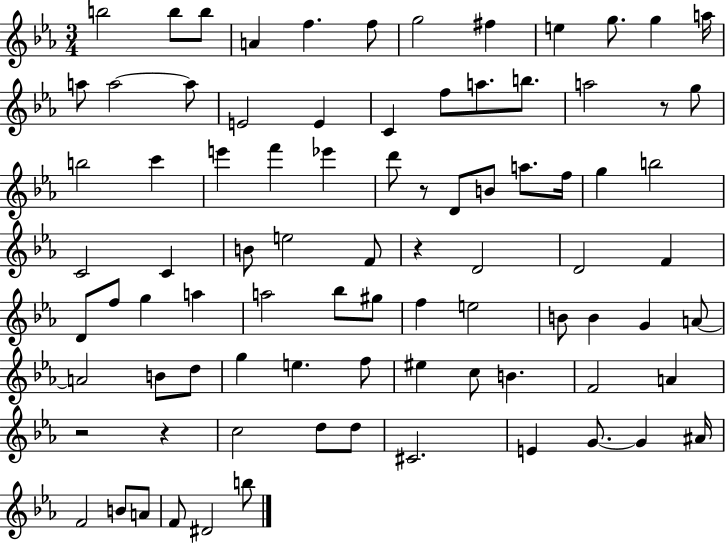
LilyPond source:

{
  \clef treble
  \numericTimeSignature
  \time 3/4
  \key ees \major
  b''2 b''8 b''8 | a'4 f''4. f''8 | g''2 fis''4 | e''4 g''8. g''4 a''16 | \break a''8 a''2~ a''8 | e'2 e'4 | c'4 f''8 a''8. b''8. | a''2 r8 g''8 | \break b''2 c'''4 | e'''4 f'''4 ees'''4 | d'''8 r8 d'8 b'8 a''8. f''16 | g''4 b''2 | \break c'2 c'4 | b'8 e''2 f'8 | r4 d'2 | d'2 f'4 | \break d'8 f''8 g''4 a''4 | a''2 bes''8 gis''8 | f''4 e''2 | b'8 b'4 g'4 a'8~ | \break a'2 b'8 d''8 | g''4 e''4. f''8 | eis''4 c''8 b'4. | f'2 a'4 | \break r2 r4 | c''2 d''8 d''8 | cis'2. | e'4 g'8.~ g'4 ais'16 | \break f'2 b'8 a'8 | f'8 dis'2 b''8 | \bar "|."
}